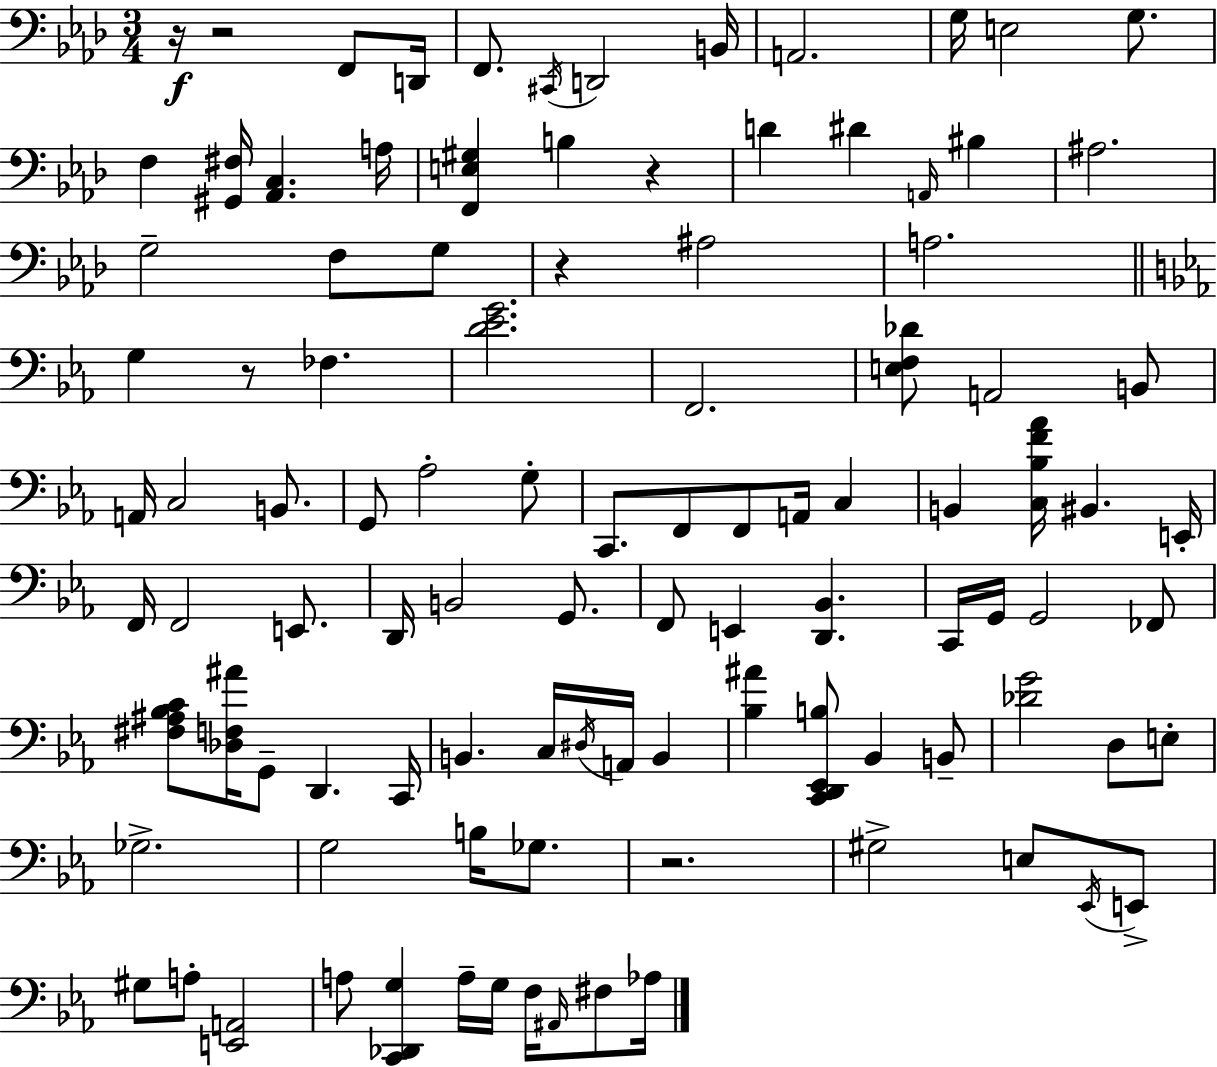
R/s R/h F2/e D2/s F2/e. {C#2/s} D2/h B2/s A2/h. G3/s E3/h G3/e. F3/q [G#2,F#3]/s [Ab2,C3]/q. A3/s [F2,E3,G#3]/q B3/q R/q D4/q D#4/q {A2/s} B#3/q A#3/h. G3/h F3/e G3/e R/q A#3/h A3/h. G3/q R/e Fb3/q. [D4,Eb4,G4]/h. F2/h. [E3,F3,Db4]/e A2/h B2/e A2/s C3/h B2/e. G2/e Ab3/h G3/e C2/e. F2/e F2/e A2/s C3/q B2/q [C3,Bb3,F4,Ab4]/s B#2/q. E2/s F2/s F2/h E2/e. D2/s B2/h G2/e. F2/e E2/q [D2,Bb2]/q. C2/s G2/s G2/h Fb2/e [F#3,A#3,Bb3,C4]/e [Db3,F3,A#4]/s G2/e D2/q. C2/s B2/q. C3/s {D#3/s} A2/s B2/q [Bb3,A#4]/q [C2,D2,Eb2,B3]/e Bb2/q B2/e [Db4,G4]/h D3/e E3/e Gb3/h. G3/h B3/s Gb3/e. R/h. G#3/h E3/e {Eb2/s} E2/e G#3/e A3/e [E2,A2]/h A3/e [C2,Db2,G3]/q A3/s G3/s F3/s {A#2/s} F#3/e Ab3/s